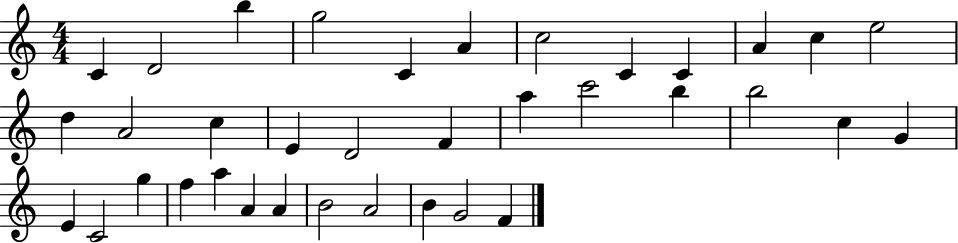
{
  \clef treble
  \numericTimeSignature
  \time 4/4
  \key c \major
  c'4 d'2 b''4 | g''2 c'4 a'4 | c''2 c'4 c'4 | a'4 c''4 e''2 | \break d''4 a'2 c''4 | e'4 d'2 f'4 | a''4 c'''2 b''4 | b''2 c''4 g'4 | \break e'4 c'2 g''4 | f''4 a''4 a'4 a'4 | b'2 a'2 | b'4 g'2 f'4 | \break \bar "|."
}